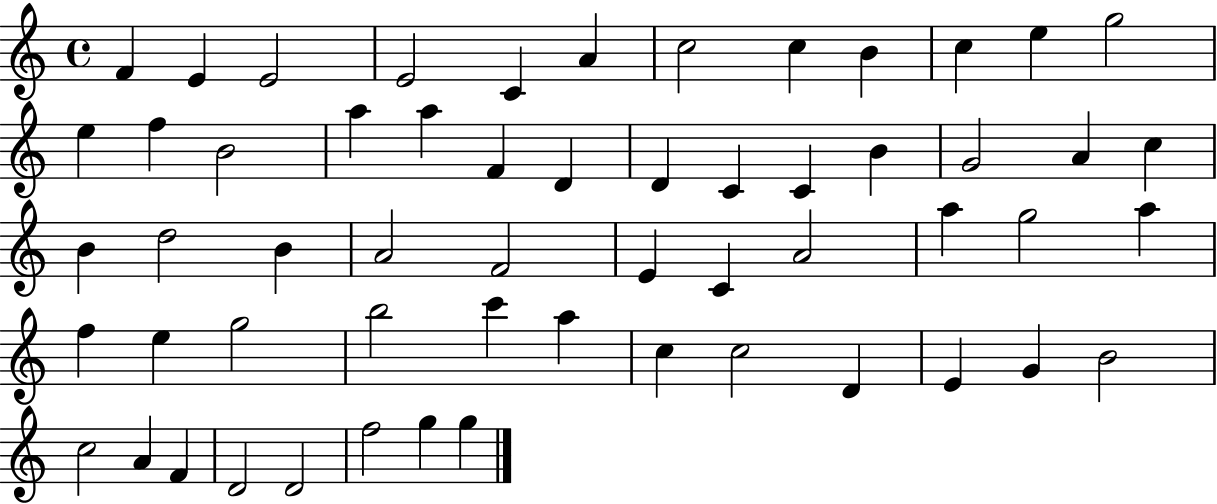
F4/q E4/q E4/h E4/h C4/q A4/q C5/h C5/q B4/q C5/q E5/q G5/h E5/q F5/q B4/h A5/q A5/q F4/q D4/q D4/q C4/q C4/q B4/q G4/h A4/q C5/q B4/q D5/h B4/q A4/h F4/h E4/q C4/q A4/h A5/q G5/h A5/q F5/q E5/q G5/h B5/h C6/q A5/q C5/q C5/h D4/q E4/q G4/q B4/h C5/h A4/q F4/q D4/h D4/h F5/h G5/q G5/q